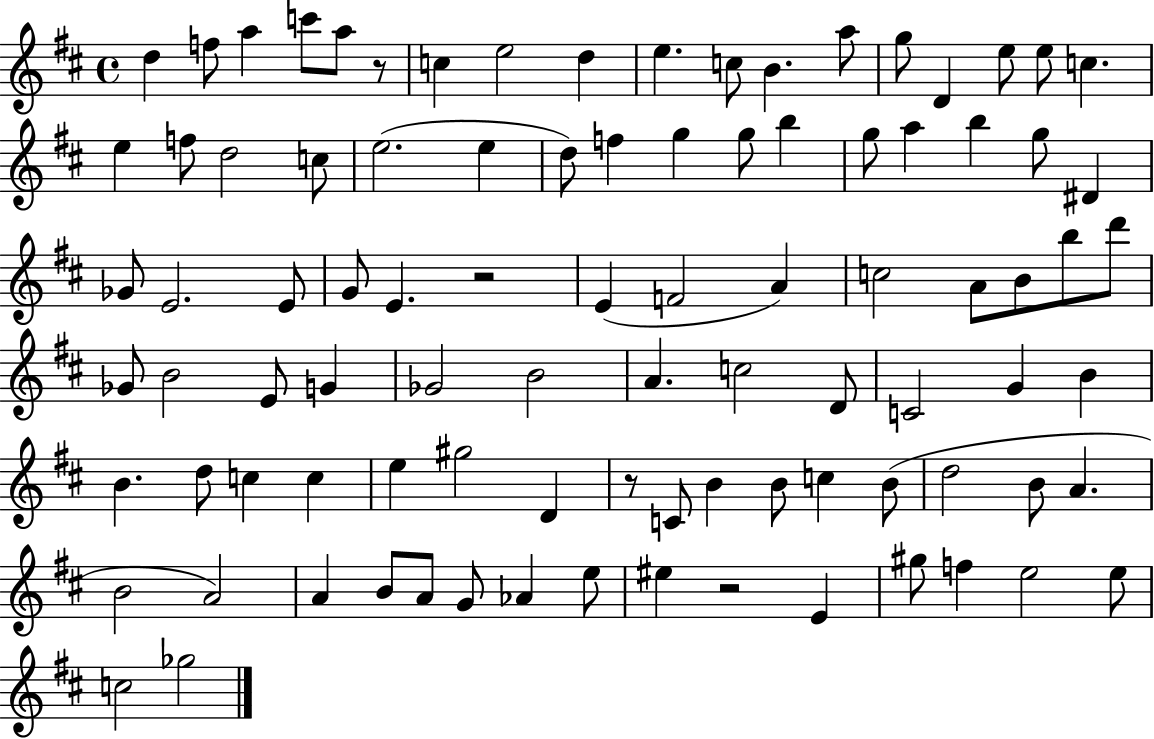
X:1
T:
M:C
L:1/8
K:D
d2 =f a2 =c' a z | =c2 e4 d2 | e3 =c B3 a | g D2 e e =c3 |
e2 =f d4 =c | (e6 e2 | d) =f2 g2 g b2 | g a2 b2 g ^D2 |
_G E6 E | G E3 z4 | (E2 =F4 A2) | =c4 A B b d' |
_G B4 E =G2 | _G4 B4 | A3 =c4 D | =C4 G2 B2 |
B3 d =c2 =c2 | e2 ^g4 D2 | z =C B2 B =c2 (B | d4 B A3 |
B4 A4) | A2 B A G _A2 e | ^e2 z4 =E2 | ^g =f2 e4 e |
=c4 _g4 |]